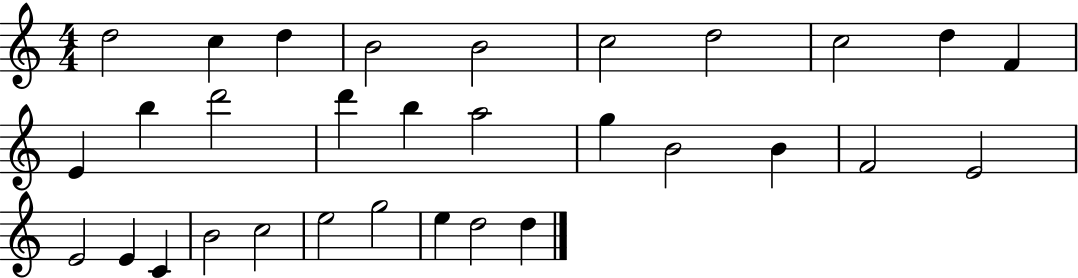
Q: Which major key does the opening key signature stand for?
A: C major